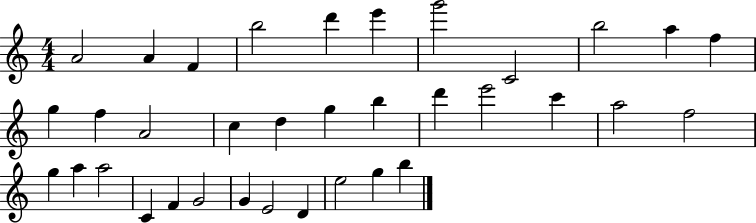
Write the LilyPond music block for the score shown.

{
  \clef treble
  \numericTimeSignature
  \time 4/4
  \key c \major
  a'2 a'4 f'4 | b''2 d'''4 e'''4 | g'''2 c'2 | b''2 a''4 f''4 | \break g''4 f''4 a'2 | c''4 d''4 g''4 b''4 | d'''4 e'''2 c'''4 | a''2 f''2 | \break g''4 a''4 a''2 | c'4 f'4 g'2 | g'4 e'2 d'4 | e''2 g''4 b''4 | \break \bar "|."
}